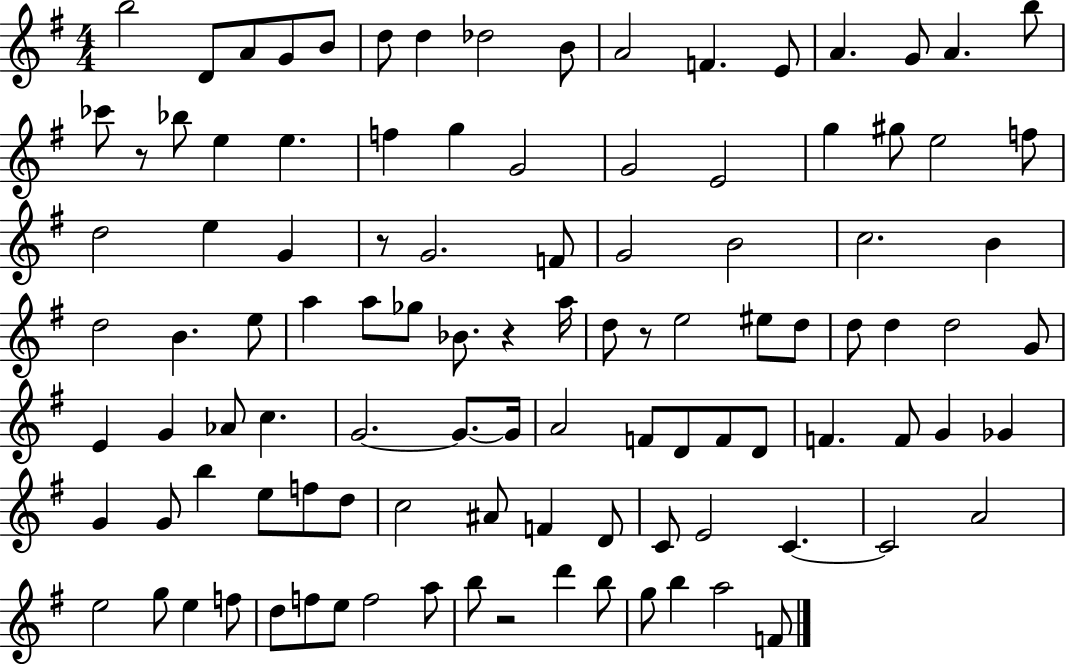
B5/h D4/e A4/e G4/e B4/e D5/e D5/q Db5/h B4/e A4/h F4/q. E4/e A4/q. G4/e A4/q. B5/e Cb6/e R/e Bb5/e E5/q E5/q. F5/q G5/q G4/h G4/h E4/h G5/q G#5/e E5/h F5/e D5/h E5/q G4/q R/e G4/h. F4/e G4/h B4/h C5/h. B4/q D5/h B4/q. E5/e A5/q A5/e Gb5/e Bb4/e. R/q A5/s D5/e R/e E5/h E#5/e D5/e D5/e D5/q D5/h G4/e E4/q G4/q Ab4/e C5/q. G4/h. G4/e. G4/s A4/h F4/e D4/e F4/e D4/e F4/q. F4/e G4/q Gb4/q G4/q G4/e B5/q E5/e F5/e D5/e C5/h A#4/e F4/q D4/e C4/e E4/h C4/q. C4/h A4/h E5/h G5/e E5/q F5/e D5/e F5/e E5/e F5/h A5/e B5/e R/h D6/q B5/e G5/e B5/q A5/h F4/e